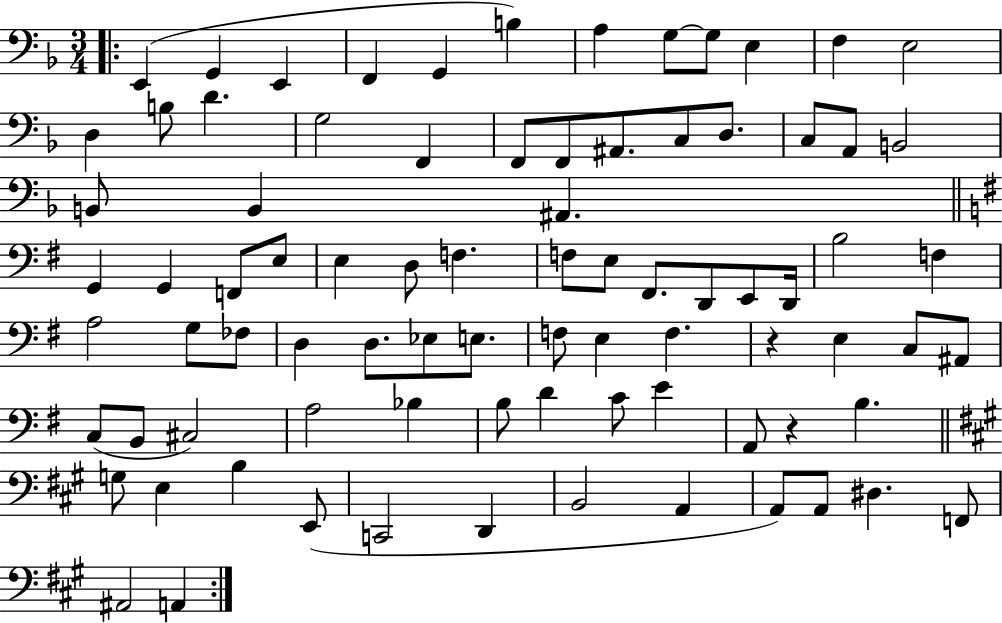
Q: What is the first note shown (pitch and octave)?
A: E2